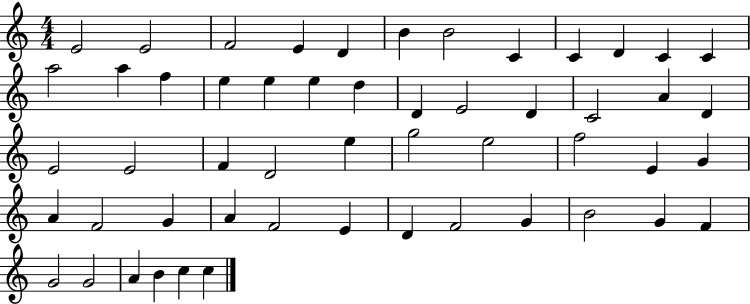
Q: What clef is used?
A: treble